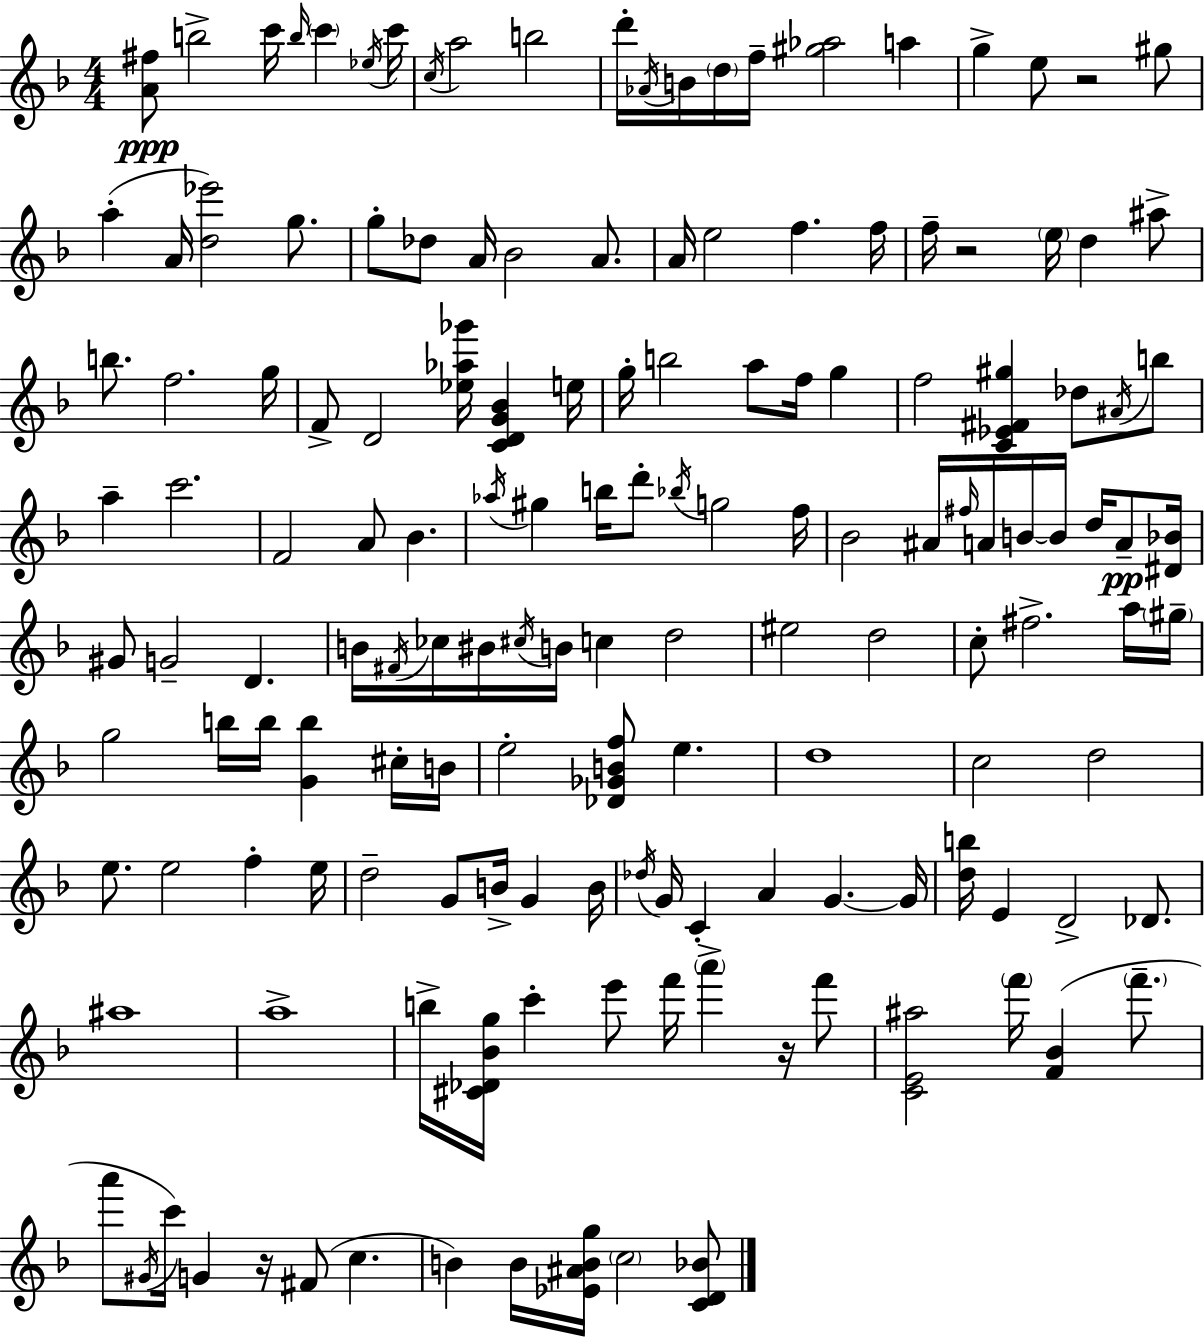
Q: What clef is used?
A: treble